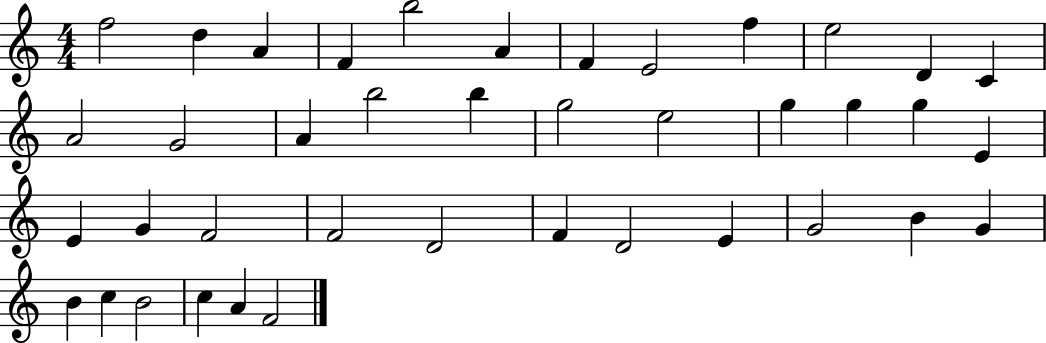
{
  \clef treble
  \numericTimeSignature
  \time 4/4
  \key c \major
  f''2 d''4 a'4 | f'4 b''2 a'4 | f'4 e'2 f''4 | e''2 d'4 c'4 | \break a'2 g'2 | a'4 b''2 b''4 | g''2 e''2 | g''4 g''4 g''4 e'4 | \break e'4 g'4 f'2 | f'2 d'2 | f'4 d'2 e'4 | g'2 b'4 g'4 | \break b'4 c''4 b'2 | c''4 a'4 f'2 | \bar "|."
}